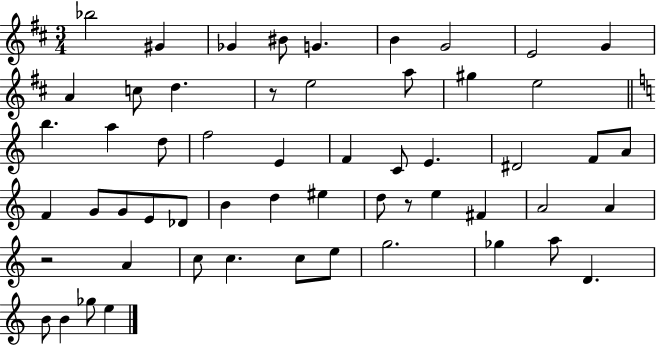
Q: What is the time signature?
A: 3/4